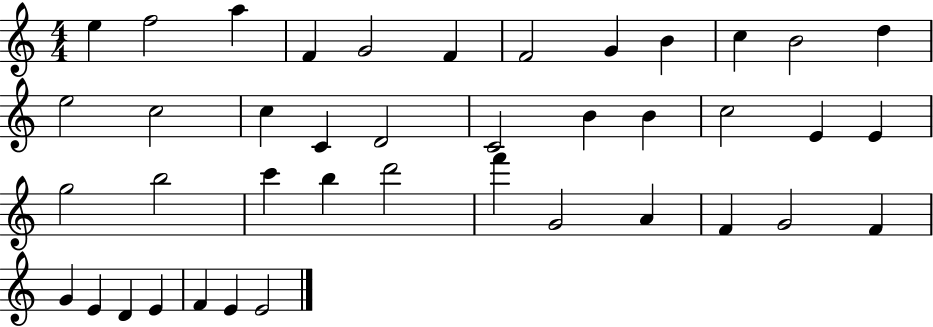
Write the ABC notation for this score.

X:1
T:
M:4/4
L:1/8
K:C
e2 f4 a2 | F2 G4 F2 | F4 G2 B2 | c2 B4 d2 |
e4 c4 | c2 C2 D4 | C4 B2 B2 | c4 E2 E2 |
g4 b4 | c'2 b2 d'4 | f'2 G4 A2 | F2 G4 F2 |
G2 E2 D2 E2 | F2 E2 E4 |]